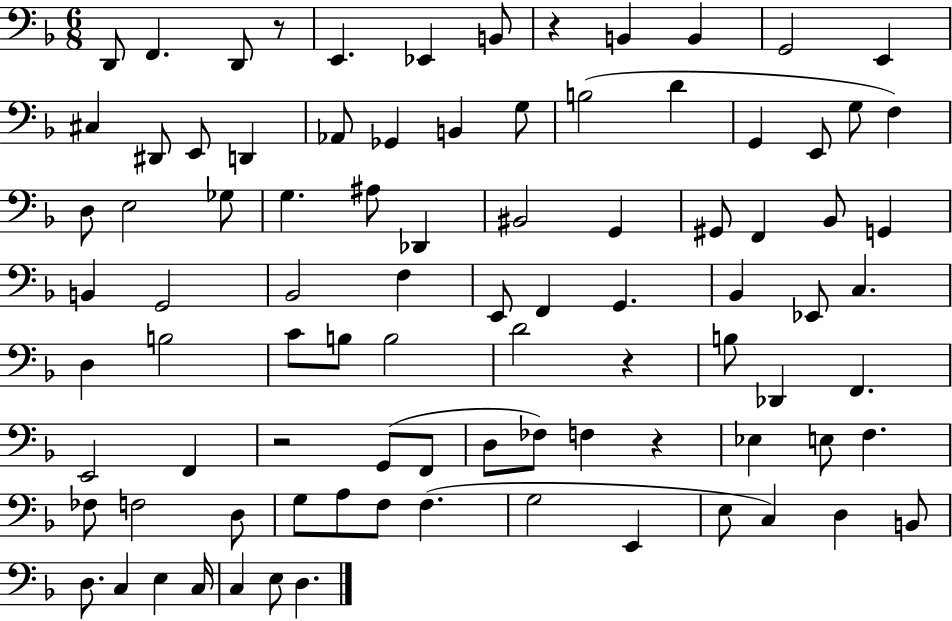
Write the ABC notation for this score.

X:1
T:
M:6/8
L:1/8
K:F clef=bass
D,, F,,3 D,, z | E,,3 _E,,2 =B,, | z2 =B,,2 =B,,2 | G,,4 E,,2 |
^C,2 ^D,, E,, =D,,2 | _A,, _G,,2 =B,,2 =G, | (=B,4 D2 | G,,2 E,, G, F,2) |
D, E,4 _G, | G,3 ^A, _D,,2 | ^B,,4 G,,2 | ^G,, F,,2 B,, =G,,2 |
=B,,2 G,,4 | B,,4 F,2 | E,, F,,2 G,,3 | B,,2 _E,, C,3 |
D,2 =B,4 | C =B, =B,4 | D4 z2 | =B, _D,,2 F,,3 |
E,,4 F,,2 | z4 (G,, F,, | D, _F,) =F,2 z2 | _E,2 =E, F,3 |
_F, =F,4 D, | G, A, F, (F,3 | G,4 E,,2 | E, C,2) D,2 =B,, |
D,3/2 C,2 E,2 C,/2 | C,2 E, D,3 |]